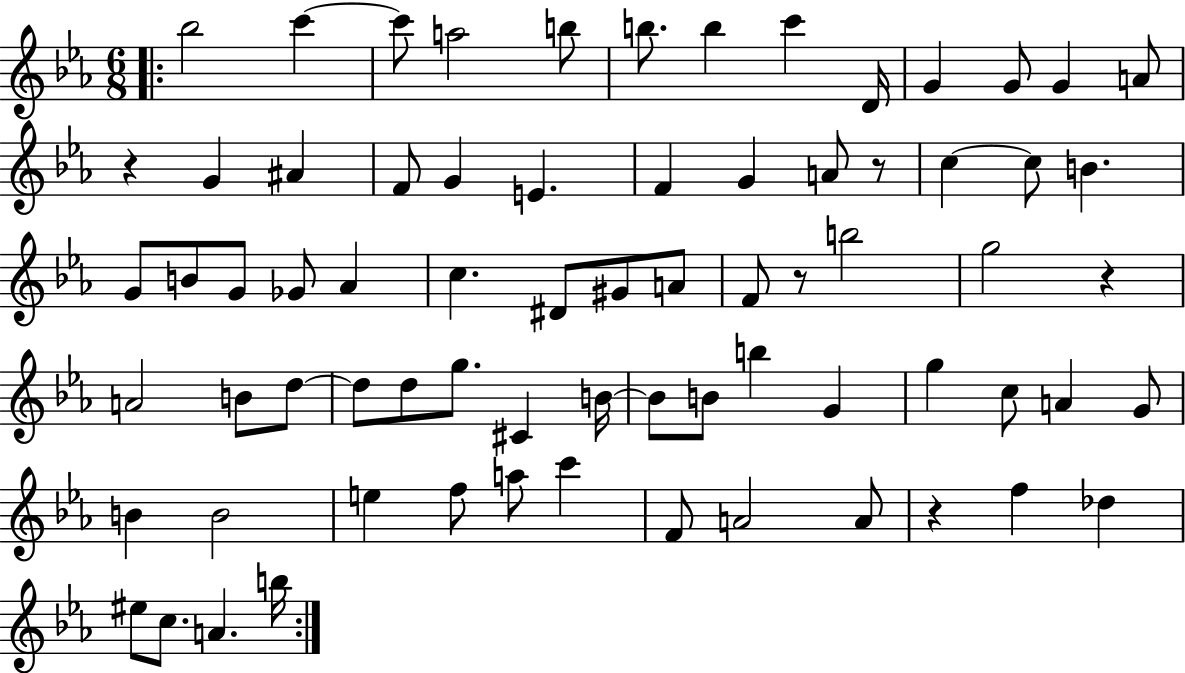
X:1
T:
M:6/8
L:1/8
K:Eb
|: b4 c'2- | c' =a4 =b | =b3/2 =b2 c'2 D/2 | G2 G G2 =A |
z2 G2 ^A2 | F G2 =E3 | F2 G2 =A z | c2- c =B3 |
G =B G _G A2 | c3 ^D ^G =A | F z =b4 | g4 z2 |
=A4 =B d- | d d g3/2 ^C2 =B/2- | =B =B =b2 G2 | g2 c =A2 G |
=B2 =B4 | =e2 f =a c'2 | F =A4 =A | z2 f2 _d2 |
^e c3/2 =A3 =b/2 :|